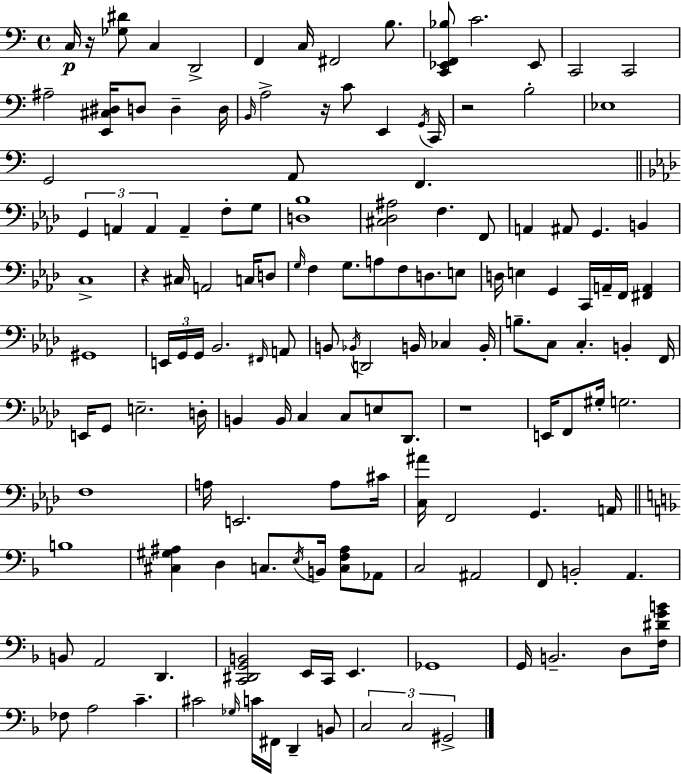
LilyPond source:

{
  \clef bass
  \time 4/4
  \defaultTimeSignature
  \key a \minor
  c16\p r16 <ges dis'>8 c4 d,2-> | f,4 c16 fis,2 b8. | <c, ees, f, bes>8 c'2. ees,8 | c,2 c,2 | \break ais2-- <e, cis dis>16 d8 d4-- d16 | \grace { b,16 } a2-> r16 c'8 e,4 \acciaccatura { g,16 } c,16 | r2 b2-. | ees1 | \break g,2 a,8 f,4. | \bar "||" \break \key aes \major \tuplet 3/2 { g,4 a,4 a,4 } a,4-- f8-. g8 | <d bes>1 | <cis des ais>2 f4. f,8 | a,4 ais,8 g,4. b,4 | \break c1-> | r4 cis16 a,2 c16 d8 | \grace { g16 } f4 g8. a8 f8 d8. e8 | d16 e4 g,4 c,16 a,16-- f,16 <fis, a,>4 | \break gis,1 | \tuplet 3/2 { e,16 g,16 g,16 } bes,2. \grace { fis,16 } a,8 | b,8 \acciaccatura { bes,16 } d,2 b,16 ces4 b,16-. | b8.-- c8 c4.-. b,4-. f,16 | \break e,16 g,8 e2.-- d16-. | b,4 b,16 c4 c8 e8 des,8. | r1 | e,16 f,8 gis16-. g2. | \break f1 | a16 e,2. a8 cis'16 | <c ais'>16 f,2 g,4. a,16 | \bar "||" \break \key d \minor b1 | <cis gis ais>4 d4 c8. \acciaccatura { e16 } b,16 <c f ais>8 aes,8 | c2 ais,2 | f,8 b,2-. a,4. | \break b,8 a,2 d,4. | <c, dis, g, b,>2 e,16 c,16 e,4. | ges,1 | g,16 b,2.-- d8 <f dis' g' b'>16 | \break fes8 a2 c'4.-- | cis'2 \grace { ges16 } c'16 fis,16 d,4-- b,8 | \tuplet 3/2 { c2 c2 gis,2-> } | \bar "|."
}